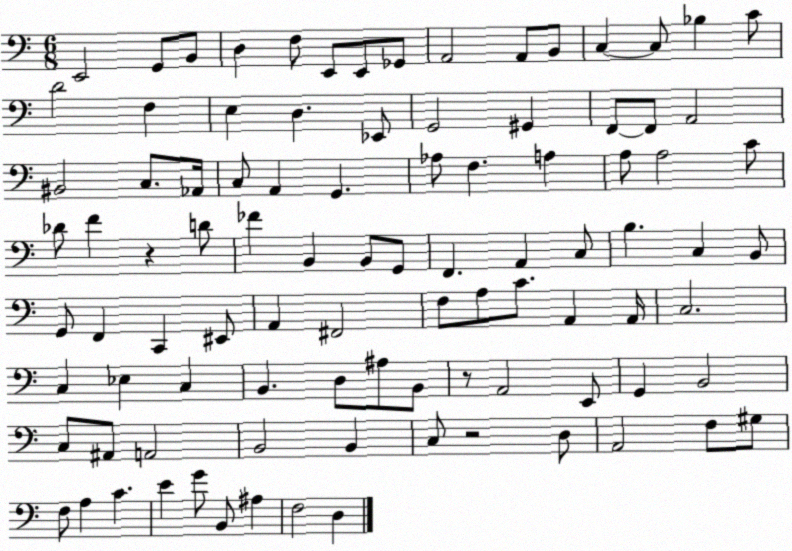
X:1
T:
M:6/8
L:1/8
K:C clef=bass
E,,4 G,, B,, | D,2 F, E,, E,, _G,, | A,,4 A,, B,, | C,2- C, _B,2 C |
D4 F,2 | E,2 D,3 _E,, | G,,4 ^G,,2 | F,,- F,, A,,4 |
^B,,4 C,3/2 _A,,/2 | C, A,,2 G,,3 | _A, F,3 =A,2 | A, A,4 C |
_D F2 z2 =D | _F2 B,,2 B,, G,, | F,,3 A,,2 C, | B,3 C,2 B,, |
G,, F,,2 C,,2 ^E,, | A,,2 ^F,,4 | F, A, C3/2 A,,2 A,,/2 | C,6 |
C,2 _E,2 C,2 | B,,3 D, ^A, B,, | z A,,4 E,, | G,,2 B,,4 |
C, ^A,, =A,,4 | B,,4 B,,2 | C, z4 D, | A,,4 F, ^G, |
F, A,2 C3 | E2 G B,, ^A,2 | F,4 D,2 |]